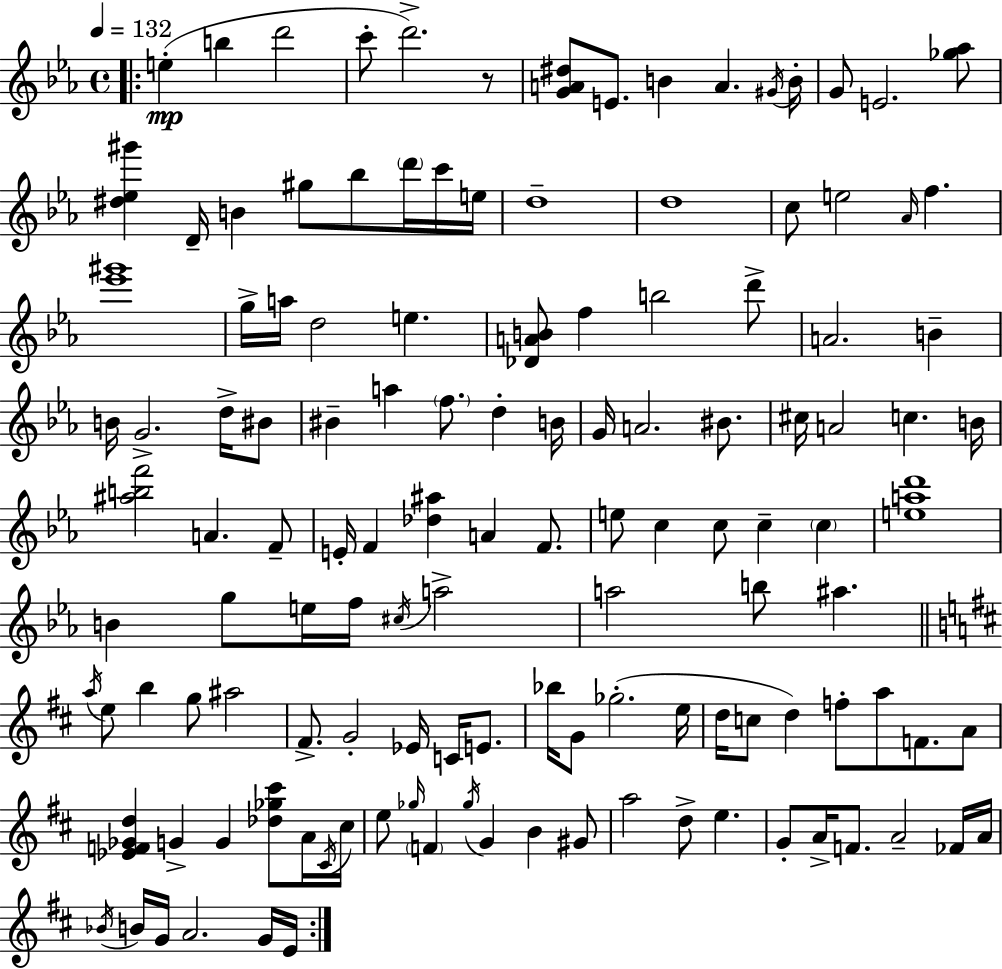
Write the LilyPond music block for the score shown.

{
  \clef treble
  \time 4/4
  \defaultTimeSignature
  \key ees \major
  \tempo 4 = 132
  \repeat volta 2 { \bar ".|:" e''4-.(\mp b''4 d'''2 | c'''8-. d'''2.->) r8 | <g' a' dis''>8 e'8. b'4 a'4. \acciaccatura { gis'16 } b'16-. | g'8 e'2. <ges'' aes''>8 | \break <dis'' ees'' gis'''>4 d'16-- b'4 gis''8 bes''8 \parenthesize d'''16 c'''16 e''16 | d''1-- | d''1 | c''8 e''2 \grace { aes'16 } f''4. | \break <ees''' gis'''>1 | g''16-> a''16 d''2 e''4. | <des' a' b'>8 f''4 b''2 d'''8-> | a'2. b'4-- | \break b'16 g'2.-> d''16-> bis'8 | bis'4-- a''4 \parenthesize f''8. d''4-. b'16 | g'16 a'2. bis'8. | cis''16 a'2 c''4. b'16 | \break <ais'' b'' f'''>2 a'4. f'8-- | e'16-. f'4 <des'' ais''>4 a'4 f'8. | e''8 c''4 c''8 c''4-- \parenthesize c''4 | <e'' a'' d'''>1 | \break b'4 g''8 e''16 f''16 \acciaccatura { cis''16 } a''2-> | a''2 b''8 ais''4. | \bar "||" \break \key b \minor \acciaccatura { a''16 } e''8 b''4 g''8 ais''2 | fis'8.-> g'2-. ees'16 c'16 e'8. | bes''16 g'8 ges''2.-.( e''16 | d''16 c''8 d''4) f''8-. a''8 f'8. a'8 | \break <ees' f' ges' d''>4 g'4-> g'4 <des'' ges'' cis'''>8 a'16 \acciaccatura { cis'16 } cis''16 | e''8 \grace { ges''16 } \parenthesize f'4 \acciaccatura { ges''16 } g'4 b'4 gis'8 | a''2 d''8-> e''4. | g'8-. a'16-> f'8. a'2-- fes'16 a'16 | \break \acciaccatura { bes'16 } b'16 g'16 a'2. g'16 e'16 | }
}